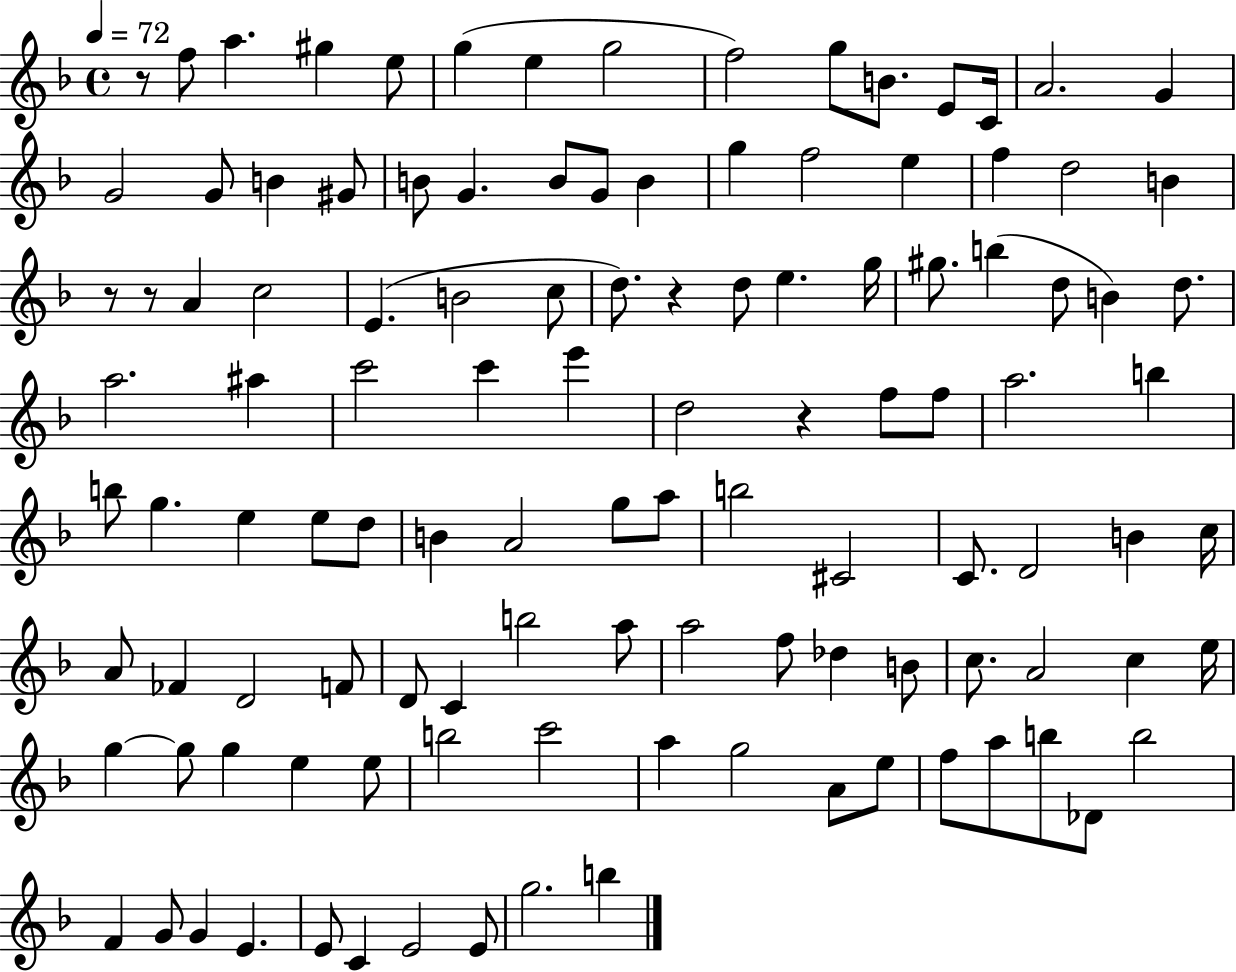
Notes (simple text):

R/e F5/e A5/q. G#5/q E5/e G5/q E5/q G5/h F5/h G5/e B4/e. E4/e C4/s A4/h. G4/q G4/h G4/e B4/q G#4/e B4/e G4/q. B4/e G4/e B4/q G5/q F5/h E5/q F5/q D5/h B4/q R/e R/e A4/q C5/h E4/q. B4/h C5/e D5/e. R/q D5/e E5/q. G5/s G#5/e. B5/q D5/e B4/q D5/e. A5/h. A#5/q C6/h C6/q E6/q D5/h R/q F5/e F5/e A5/h. B5/q B5/e G5/q. E5/q E5/e D5/e B4/q A4/h G5/e A5/e B5/h C#4/h C4/e. D4/h B4/q C5/s A4/e Fb4/q D4/h F4/e D4/e C4/q B5/h A5/e A5/h F5/e Db5/q B4/e C5/e. A4/h C5/q E5/s G5/q G5/e G5/q E5/q E5/e B5/h C6/h A5/q G5/h A4/e E5/e F5/e A5/e B5/e Db4/e B5/h F4/q G4/e G4/q E4/q. E4/e C4/q E4/h E4/e G5/h. B5/q